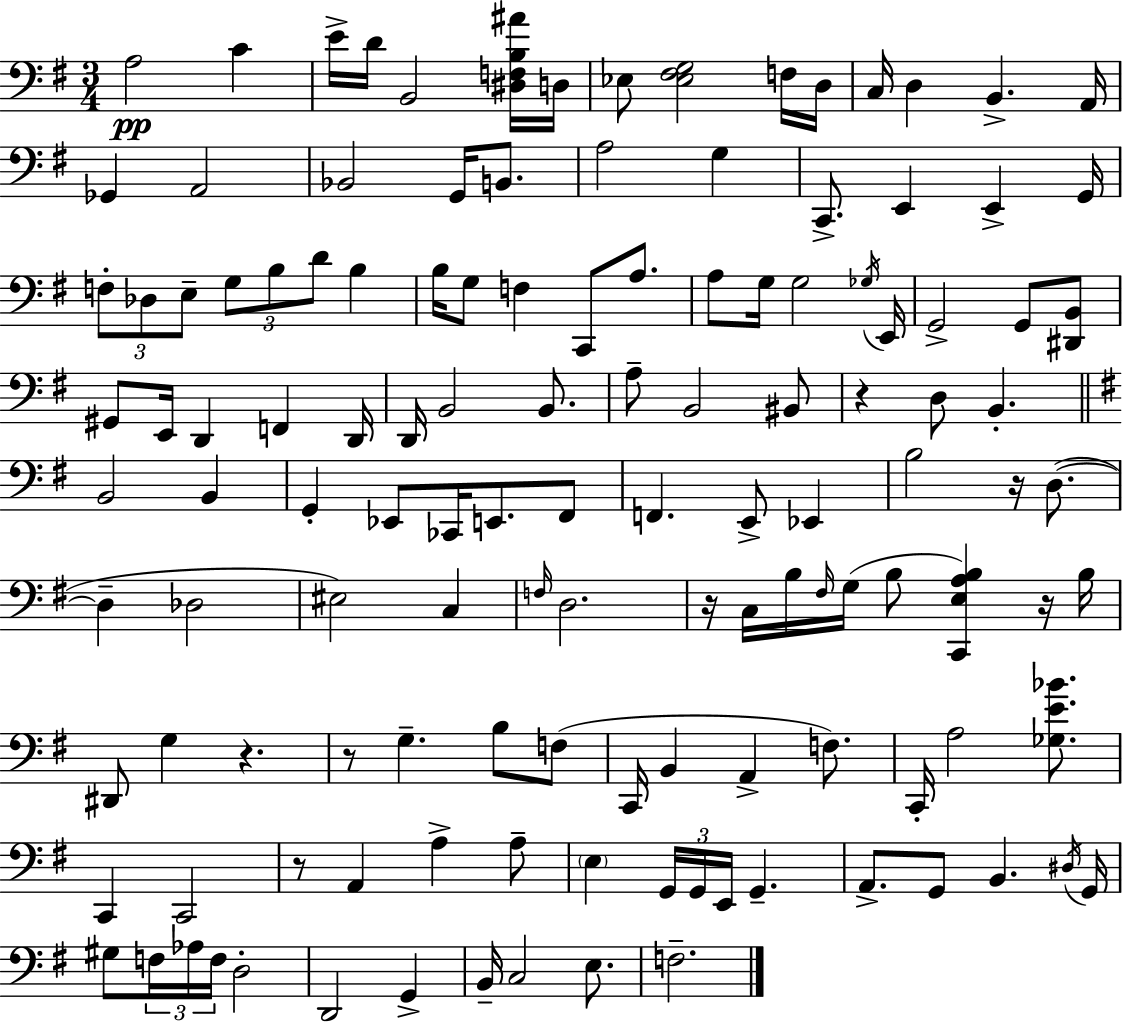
A3/h C4/q E4/s D4/s B2/h [D#3,F3,B3,A#4]/s D3/s Eb3/e [Eb3,F#3,G3]/h F3/s D3/s C3/s D3/q B2/q. A2/s Gb2/q A2/h Bb2/h G2/s B2/e. A3/h G3/q C2/e. E2/q E2/q G2/s 3(F3/e Db3/e E3/e) 3(G3/e B3/e D4/e) B3/q B3/s G3/e F3/q C2/e A3/e. A3/e G3/s G3/h {Gb3/s} E2/s G2/h G2/e [D#2,B2]/e G#2/e E2/s D2/q F2/q D2/s D2/s B2/h B2/e. A3/e B2/h B#2/e R/q D3/e B2/q. B2/h B2/q G2/q Eb2/e Cb2/s E2/e. F#2/e F2/q. E2/e Eb2/q B3/h R/s D3/e. D3/q Db3/h E#3/h C3/q {F3/s} D3/h. R/s C3/s B3/s {F#3/s} G3/s B3/e [C2,E3,A3,B3]/q R/s B3/s D#2/e G3/q R/q. R/e G3/q. B3/e F3/e C2/s B2/q A2/q F3/e. C2/s A3/h [Gb3,E4,Bb4]/e. C2/q C2/h R/e A2/q A3/q A3/e E3/q 3(G2/s G2/s E2/s) G2/q. A2/e. G2/e B2/q. {D#3/s} G2/s G#3/e 3(F3/s Ab3/s F3/s) D3/h D2/h G2/q B2/s C3/h E3/e. F3/h.